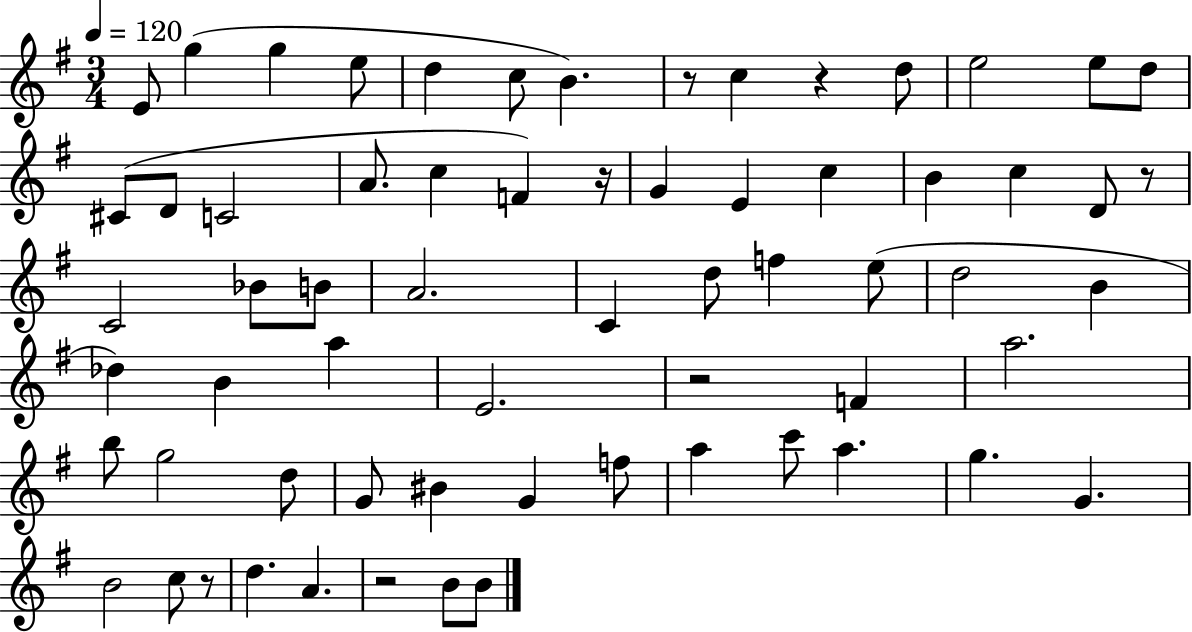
{
  \clef treble
  \numericTimeSignature
  \time 3/4
  \key g \major
  \tempo 4 = 120
  e'8 g''4( g''4 e''8 | d''4 c''8 b'4.) | r8 c''4 r4 d''8 | e''2 e''8 d''8 | \break cis'8( d'8 c'2 | a'8. c''4 f'4) r16 | g'4 e'4 c''4 | b'4 c''4 d'8 r8 | \break c'2 bes'8 b'8 | a'2. | c'4 d''8 f''4 e''8( | d''2 b'4 | \break des''4) b'4 a''4 | e'2. | r2 f'4 | a''2. | \break b''8 g''2 d''8 | g'8 bis'4 g'4 f''8 | a''4 c'''8 a''4. | g''4. g'4. | \break b'2 c''8 r8 | d''4. a'4. | r2 b'8 b'8 | \bar "|."
}